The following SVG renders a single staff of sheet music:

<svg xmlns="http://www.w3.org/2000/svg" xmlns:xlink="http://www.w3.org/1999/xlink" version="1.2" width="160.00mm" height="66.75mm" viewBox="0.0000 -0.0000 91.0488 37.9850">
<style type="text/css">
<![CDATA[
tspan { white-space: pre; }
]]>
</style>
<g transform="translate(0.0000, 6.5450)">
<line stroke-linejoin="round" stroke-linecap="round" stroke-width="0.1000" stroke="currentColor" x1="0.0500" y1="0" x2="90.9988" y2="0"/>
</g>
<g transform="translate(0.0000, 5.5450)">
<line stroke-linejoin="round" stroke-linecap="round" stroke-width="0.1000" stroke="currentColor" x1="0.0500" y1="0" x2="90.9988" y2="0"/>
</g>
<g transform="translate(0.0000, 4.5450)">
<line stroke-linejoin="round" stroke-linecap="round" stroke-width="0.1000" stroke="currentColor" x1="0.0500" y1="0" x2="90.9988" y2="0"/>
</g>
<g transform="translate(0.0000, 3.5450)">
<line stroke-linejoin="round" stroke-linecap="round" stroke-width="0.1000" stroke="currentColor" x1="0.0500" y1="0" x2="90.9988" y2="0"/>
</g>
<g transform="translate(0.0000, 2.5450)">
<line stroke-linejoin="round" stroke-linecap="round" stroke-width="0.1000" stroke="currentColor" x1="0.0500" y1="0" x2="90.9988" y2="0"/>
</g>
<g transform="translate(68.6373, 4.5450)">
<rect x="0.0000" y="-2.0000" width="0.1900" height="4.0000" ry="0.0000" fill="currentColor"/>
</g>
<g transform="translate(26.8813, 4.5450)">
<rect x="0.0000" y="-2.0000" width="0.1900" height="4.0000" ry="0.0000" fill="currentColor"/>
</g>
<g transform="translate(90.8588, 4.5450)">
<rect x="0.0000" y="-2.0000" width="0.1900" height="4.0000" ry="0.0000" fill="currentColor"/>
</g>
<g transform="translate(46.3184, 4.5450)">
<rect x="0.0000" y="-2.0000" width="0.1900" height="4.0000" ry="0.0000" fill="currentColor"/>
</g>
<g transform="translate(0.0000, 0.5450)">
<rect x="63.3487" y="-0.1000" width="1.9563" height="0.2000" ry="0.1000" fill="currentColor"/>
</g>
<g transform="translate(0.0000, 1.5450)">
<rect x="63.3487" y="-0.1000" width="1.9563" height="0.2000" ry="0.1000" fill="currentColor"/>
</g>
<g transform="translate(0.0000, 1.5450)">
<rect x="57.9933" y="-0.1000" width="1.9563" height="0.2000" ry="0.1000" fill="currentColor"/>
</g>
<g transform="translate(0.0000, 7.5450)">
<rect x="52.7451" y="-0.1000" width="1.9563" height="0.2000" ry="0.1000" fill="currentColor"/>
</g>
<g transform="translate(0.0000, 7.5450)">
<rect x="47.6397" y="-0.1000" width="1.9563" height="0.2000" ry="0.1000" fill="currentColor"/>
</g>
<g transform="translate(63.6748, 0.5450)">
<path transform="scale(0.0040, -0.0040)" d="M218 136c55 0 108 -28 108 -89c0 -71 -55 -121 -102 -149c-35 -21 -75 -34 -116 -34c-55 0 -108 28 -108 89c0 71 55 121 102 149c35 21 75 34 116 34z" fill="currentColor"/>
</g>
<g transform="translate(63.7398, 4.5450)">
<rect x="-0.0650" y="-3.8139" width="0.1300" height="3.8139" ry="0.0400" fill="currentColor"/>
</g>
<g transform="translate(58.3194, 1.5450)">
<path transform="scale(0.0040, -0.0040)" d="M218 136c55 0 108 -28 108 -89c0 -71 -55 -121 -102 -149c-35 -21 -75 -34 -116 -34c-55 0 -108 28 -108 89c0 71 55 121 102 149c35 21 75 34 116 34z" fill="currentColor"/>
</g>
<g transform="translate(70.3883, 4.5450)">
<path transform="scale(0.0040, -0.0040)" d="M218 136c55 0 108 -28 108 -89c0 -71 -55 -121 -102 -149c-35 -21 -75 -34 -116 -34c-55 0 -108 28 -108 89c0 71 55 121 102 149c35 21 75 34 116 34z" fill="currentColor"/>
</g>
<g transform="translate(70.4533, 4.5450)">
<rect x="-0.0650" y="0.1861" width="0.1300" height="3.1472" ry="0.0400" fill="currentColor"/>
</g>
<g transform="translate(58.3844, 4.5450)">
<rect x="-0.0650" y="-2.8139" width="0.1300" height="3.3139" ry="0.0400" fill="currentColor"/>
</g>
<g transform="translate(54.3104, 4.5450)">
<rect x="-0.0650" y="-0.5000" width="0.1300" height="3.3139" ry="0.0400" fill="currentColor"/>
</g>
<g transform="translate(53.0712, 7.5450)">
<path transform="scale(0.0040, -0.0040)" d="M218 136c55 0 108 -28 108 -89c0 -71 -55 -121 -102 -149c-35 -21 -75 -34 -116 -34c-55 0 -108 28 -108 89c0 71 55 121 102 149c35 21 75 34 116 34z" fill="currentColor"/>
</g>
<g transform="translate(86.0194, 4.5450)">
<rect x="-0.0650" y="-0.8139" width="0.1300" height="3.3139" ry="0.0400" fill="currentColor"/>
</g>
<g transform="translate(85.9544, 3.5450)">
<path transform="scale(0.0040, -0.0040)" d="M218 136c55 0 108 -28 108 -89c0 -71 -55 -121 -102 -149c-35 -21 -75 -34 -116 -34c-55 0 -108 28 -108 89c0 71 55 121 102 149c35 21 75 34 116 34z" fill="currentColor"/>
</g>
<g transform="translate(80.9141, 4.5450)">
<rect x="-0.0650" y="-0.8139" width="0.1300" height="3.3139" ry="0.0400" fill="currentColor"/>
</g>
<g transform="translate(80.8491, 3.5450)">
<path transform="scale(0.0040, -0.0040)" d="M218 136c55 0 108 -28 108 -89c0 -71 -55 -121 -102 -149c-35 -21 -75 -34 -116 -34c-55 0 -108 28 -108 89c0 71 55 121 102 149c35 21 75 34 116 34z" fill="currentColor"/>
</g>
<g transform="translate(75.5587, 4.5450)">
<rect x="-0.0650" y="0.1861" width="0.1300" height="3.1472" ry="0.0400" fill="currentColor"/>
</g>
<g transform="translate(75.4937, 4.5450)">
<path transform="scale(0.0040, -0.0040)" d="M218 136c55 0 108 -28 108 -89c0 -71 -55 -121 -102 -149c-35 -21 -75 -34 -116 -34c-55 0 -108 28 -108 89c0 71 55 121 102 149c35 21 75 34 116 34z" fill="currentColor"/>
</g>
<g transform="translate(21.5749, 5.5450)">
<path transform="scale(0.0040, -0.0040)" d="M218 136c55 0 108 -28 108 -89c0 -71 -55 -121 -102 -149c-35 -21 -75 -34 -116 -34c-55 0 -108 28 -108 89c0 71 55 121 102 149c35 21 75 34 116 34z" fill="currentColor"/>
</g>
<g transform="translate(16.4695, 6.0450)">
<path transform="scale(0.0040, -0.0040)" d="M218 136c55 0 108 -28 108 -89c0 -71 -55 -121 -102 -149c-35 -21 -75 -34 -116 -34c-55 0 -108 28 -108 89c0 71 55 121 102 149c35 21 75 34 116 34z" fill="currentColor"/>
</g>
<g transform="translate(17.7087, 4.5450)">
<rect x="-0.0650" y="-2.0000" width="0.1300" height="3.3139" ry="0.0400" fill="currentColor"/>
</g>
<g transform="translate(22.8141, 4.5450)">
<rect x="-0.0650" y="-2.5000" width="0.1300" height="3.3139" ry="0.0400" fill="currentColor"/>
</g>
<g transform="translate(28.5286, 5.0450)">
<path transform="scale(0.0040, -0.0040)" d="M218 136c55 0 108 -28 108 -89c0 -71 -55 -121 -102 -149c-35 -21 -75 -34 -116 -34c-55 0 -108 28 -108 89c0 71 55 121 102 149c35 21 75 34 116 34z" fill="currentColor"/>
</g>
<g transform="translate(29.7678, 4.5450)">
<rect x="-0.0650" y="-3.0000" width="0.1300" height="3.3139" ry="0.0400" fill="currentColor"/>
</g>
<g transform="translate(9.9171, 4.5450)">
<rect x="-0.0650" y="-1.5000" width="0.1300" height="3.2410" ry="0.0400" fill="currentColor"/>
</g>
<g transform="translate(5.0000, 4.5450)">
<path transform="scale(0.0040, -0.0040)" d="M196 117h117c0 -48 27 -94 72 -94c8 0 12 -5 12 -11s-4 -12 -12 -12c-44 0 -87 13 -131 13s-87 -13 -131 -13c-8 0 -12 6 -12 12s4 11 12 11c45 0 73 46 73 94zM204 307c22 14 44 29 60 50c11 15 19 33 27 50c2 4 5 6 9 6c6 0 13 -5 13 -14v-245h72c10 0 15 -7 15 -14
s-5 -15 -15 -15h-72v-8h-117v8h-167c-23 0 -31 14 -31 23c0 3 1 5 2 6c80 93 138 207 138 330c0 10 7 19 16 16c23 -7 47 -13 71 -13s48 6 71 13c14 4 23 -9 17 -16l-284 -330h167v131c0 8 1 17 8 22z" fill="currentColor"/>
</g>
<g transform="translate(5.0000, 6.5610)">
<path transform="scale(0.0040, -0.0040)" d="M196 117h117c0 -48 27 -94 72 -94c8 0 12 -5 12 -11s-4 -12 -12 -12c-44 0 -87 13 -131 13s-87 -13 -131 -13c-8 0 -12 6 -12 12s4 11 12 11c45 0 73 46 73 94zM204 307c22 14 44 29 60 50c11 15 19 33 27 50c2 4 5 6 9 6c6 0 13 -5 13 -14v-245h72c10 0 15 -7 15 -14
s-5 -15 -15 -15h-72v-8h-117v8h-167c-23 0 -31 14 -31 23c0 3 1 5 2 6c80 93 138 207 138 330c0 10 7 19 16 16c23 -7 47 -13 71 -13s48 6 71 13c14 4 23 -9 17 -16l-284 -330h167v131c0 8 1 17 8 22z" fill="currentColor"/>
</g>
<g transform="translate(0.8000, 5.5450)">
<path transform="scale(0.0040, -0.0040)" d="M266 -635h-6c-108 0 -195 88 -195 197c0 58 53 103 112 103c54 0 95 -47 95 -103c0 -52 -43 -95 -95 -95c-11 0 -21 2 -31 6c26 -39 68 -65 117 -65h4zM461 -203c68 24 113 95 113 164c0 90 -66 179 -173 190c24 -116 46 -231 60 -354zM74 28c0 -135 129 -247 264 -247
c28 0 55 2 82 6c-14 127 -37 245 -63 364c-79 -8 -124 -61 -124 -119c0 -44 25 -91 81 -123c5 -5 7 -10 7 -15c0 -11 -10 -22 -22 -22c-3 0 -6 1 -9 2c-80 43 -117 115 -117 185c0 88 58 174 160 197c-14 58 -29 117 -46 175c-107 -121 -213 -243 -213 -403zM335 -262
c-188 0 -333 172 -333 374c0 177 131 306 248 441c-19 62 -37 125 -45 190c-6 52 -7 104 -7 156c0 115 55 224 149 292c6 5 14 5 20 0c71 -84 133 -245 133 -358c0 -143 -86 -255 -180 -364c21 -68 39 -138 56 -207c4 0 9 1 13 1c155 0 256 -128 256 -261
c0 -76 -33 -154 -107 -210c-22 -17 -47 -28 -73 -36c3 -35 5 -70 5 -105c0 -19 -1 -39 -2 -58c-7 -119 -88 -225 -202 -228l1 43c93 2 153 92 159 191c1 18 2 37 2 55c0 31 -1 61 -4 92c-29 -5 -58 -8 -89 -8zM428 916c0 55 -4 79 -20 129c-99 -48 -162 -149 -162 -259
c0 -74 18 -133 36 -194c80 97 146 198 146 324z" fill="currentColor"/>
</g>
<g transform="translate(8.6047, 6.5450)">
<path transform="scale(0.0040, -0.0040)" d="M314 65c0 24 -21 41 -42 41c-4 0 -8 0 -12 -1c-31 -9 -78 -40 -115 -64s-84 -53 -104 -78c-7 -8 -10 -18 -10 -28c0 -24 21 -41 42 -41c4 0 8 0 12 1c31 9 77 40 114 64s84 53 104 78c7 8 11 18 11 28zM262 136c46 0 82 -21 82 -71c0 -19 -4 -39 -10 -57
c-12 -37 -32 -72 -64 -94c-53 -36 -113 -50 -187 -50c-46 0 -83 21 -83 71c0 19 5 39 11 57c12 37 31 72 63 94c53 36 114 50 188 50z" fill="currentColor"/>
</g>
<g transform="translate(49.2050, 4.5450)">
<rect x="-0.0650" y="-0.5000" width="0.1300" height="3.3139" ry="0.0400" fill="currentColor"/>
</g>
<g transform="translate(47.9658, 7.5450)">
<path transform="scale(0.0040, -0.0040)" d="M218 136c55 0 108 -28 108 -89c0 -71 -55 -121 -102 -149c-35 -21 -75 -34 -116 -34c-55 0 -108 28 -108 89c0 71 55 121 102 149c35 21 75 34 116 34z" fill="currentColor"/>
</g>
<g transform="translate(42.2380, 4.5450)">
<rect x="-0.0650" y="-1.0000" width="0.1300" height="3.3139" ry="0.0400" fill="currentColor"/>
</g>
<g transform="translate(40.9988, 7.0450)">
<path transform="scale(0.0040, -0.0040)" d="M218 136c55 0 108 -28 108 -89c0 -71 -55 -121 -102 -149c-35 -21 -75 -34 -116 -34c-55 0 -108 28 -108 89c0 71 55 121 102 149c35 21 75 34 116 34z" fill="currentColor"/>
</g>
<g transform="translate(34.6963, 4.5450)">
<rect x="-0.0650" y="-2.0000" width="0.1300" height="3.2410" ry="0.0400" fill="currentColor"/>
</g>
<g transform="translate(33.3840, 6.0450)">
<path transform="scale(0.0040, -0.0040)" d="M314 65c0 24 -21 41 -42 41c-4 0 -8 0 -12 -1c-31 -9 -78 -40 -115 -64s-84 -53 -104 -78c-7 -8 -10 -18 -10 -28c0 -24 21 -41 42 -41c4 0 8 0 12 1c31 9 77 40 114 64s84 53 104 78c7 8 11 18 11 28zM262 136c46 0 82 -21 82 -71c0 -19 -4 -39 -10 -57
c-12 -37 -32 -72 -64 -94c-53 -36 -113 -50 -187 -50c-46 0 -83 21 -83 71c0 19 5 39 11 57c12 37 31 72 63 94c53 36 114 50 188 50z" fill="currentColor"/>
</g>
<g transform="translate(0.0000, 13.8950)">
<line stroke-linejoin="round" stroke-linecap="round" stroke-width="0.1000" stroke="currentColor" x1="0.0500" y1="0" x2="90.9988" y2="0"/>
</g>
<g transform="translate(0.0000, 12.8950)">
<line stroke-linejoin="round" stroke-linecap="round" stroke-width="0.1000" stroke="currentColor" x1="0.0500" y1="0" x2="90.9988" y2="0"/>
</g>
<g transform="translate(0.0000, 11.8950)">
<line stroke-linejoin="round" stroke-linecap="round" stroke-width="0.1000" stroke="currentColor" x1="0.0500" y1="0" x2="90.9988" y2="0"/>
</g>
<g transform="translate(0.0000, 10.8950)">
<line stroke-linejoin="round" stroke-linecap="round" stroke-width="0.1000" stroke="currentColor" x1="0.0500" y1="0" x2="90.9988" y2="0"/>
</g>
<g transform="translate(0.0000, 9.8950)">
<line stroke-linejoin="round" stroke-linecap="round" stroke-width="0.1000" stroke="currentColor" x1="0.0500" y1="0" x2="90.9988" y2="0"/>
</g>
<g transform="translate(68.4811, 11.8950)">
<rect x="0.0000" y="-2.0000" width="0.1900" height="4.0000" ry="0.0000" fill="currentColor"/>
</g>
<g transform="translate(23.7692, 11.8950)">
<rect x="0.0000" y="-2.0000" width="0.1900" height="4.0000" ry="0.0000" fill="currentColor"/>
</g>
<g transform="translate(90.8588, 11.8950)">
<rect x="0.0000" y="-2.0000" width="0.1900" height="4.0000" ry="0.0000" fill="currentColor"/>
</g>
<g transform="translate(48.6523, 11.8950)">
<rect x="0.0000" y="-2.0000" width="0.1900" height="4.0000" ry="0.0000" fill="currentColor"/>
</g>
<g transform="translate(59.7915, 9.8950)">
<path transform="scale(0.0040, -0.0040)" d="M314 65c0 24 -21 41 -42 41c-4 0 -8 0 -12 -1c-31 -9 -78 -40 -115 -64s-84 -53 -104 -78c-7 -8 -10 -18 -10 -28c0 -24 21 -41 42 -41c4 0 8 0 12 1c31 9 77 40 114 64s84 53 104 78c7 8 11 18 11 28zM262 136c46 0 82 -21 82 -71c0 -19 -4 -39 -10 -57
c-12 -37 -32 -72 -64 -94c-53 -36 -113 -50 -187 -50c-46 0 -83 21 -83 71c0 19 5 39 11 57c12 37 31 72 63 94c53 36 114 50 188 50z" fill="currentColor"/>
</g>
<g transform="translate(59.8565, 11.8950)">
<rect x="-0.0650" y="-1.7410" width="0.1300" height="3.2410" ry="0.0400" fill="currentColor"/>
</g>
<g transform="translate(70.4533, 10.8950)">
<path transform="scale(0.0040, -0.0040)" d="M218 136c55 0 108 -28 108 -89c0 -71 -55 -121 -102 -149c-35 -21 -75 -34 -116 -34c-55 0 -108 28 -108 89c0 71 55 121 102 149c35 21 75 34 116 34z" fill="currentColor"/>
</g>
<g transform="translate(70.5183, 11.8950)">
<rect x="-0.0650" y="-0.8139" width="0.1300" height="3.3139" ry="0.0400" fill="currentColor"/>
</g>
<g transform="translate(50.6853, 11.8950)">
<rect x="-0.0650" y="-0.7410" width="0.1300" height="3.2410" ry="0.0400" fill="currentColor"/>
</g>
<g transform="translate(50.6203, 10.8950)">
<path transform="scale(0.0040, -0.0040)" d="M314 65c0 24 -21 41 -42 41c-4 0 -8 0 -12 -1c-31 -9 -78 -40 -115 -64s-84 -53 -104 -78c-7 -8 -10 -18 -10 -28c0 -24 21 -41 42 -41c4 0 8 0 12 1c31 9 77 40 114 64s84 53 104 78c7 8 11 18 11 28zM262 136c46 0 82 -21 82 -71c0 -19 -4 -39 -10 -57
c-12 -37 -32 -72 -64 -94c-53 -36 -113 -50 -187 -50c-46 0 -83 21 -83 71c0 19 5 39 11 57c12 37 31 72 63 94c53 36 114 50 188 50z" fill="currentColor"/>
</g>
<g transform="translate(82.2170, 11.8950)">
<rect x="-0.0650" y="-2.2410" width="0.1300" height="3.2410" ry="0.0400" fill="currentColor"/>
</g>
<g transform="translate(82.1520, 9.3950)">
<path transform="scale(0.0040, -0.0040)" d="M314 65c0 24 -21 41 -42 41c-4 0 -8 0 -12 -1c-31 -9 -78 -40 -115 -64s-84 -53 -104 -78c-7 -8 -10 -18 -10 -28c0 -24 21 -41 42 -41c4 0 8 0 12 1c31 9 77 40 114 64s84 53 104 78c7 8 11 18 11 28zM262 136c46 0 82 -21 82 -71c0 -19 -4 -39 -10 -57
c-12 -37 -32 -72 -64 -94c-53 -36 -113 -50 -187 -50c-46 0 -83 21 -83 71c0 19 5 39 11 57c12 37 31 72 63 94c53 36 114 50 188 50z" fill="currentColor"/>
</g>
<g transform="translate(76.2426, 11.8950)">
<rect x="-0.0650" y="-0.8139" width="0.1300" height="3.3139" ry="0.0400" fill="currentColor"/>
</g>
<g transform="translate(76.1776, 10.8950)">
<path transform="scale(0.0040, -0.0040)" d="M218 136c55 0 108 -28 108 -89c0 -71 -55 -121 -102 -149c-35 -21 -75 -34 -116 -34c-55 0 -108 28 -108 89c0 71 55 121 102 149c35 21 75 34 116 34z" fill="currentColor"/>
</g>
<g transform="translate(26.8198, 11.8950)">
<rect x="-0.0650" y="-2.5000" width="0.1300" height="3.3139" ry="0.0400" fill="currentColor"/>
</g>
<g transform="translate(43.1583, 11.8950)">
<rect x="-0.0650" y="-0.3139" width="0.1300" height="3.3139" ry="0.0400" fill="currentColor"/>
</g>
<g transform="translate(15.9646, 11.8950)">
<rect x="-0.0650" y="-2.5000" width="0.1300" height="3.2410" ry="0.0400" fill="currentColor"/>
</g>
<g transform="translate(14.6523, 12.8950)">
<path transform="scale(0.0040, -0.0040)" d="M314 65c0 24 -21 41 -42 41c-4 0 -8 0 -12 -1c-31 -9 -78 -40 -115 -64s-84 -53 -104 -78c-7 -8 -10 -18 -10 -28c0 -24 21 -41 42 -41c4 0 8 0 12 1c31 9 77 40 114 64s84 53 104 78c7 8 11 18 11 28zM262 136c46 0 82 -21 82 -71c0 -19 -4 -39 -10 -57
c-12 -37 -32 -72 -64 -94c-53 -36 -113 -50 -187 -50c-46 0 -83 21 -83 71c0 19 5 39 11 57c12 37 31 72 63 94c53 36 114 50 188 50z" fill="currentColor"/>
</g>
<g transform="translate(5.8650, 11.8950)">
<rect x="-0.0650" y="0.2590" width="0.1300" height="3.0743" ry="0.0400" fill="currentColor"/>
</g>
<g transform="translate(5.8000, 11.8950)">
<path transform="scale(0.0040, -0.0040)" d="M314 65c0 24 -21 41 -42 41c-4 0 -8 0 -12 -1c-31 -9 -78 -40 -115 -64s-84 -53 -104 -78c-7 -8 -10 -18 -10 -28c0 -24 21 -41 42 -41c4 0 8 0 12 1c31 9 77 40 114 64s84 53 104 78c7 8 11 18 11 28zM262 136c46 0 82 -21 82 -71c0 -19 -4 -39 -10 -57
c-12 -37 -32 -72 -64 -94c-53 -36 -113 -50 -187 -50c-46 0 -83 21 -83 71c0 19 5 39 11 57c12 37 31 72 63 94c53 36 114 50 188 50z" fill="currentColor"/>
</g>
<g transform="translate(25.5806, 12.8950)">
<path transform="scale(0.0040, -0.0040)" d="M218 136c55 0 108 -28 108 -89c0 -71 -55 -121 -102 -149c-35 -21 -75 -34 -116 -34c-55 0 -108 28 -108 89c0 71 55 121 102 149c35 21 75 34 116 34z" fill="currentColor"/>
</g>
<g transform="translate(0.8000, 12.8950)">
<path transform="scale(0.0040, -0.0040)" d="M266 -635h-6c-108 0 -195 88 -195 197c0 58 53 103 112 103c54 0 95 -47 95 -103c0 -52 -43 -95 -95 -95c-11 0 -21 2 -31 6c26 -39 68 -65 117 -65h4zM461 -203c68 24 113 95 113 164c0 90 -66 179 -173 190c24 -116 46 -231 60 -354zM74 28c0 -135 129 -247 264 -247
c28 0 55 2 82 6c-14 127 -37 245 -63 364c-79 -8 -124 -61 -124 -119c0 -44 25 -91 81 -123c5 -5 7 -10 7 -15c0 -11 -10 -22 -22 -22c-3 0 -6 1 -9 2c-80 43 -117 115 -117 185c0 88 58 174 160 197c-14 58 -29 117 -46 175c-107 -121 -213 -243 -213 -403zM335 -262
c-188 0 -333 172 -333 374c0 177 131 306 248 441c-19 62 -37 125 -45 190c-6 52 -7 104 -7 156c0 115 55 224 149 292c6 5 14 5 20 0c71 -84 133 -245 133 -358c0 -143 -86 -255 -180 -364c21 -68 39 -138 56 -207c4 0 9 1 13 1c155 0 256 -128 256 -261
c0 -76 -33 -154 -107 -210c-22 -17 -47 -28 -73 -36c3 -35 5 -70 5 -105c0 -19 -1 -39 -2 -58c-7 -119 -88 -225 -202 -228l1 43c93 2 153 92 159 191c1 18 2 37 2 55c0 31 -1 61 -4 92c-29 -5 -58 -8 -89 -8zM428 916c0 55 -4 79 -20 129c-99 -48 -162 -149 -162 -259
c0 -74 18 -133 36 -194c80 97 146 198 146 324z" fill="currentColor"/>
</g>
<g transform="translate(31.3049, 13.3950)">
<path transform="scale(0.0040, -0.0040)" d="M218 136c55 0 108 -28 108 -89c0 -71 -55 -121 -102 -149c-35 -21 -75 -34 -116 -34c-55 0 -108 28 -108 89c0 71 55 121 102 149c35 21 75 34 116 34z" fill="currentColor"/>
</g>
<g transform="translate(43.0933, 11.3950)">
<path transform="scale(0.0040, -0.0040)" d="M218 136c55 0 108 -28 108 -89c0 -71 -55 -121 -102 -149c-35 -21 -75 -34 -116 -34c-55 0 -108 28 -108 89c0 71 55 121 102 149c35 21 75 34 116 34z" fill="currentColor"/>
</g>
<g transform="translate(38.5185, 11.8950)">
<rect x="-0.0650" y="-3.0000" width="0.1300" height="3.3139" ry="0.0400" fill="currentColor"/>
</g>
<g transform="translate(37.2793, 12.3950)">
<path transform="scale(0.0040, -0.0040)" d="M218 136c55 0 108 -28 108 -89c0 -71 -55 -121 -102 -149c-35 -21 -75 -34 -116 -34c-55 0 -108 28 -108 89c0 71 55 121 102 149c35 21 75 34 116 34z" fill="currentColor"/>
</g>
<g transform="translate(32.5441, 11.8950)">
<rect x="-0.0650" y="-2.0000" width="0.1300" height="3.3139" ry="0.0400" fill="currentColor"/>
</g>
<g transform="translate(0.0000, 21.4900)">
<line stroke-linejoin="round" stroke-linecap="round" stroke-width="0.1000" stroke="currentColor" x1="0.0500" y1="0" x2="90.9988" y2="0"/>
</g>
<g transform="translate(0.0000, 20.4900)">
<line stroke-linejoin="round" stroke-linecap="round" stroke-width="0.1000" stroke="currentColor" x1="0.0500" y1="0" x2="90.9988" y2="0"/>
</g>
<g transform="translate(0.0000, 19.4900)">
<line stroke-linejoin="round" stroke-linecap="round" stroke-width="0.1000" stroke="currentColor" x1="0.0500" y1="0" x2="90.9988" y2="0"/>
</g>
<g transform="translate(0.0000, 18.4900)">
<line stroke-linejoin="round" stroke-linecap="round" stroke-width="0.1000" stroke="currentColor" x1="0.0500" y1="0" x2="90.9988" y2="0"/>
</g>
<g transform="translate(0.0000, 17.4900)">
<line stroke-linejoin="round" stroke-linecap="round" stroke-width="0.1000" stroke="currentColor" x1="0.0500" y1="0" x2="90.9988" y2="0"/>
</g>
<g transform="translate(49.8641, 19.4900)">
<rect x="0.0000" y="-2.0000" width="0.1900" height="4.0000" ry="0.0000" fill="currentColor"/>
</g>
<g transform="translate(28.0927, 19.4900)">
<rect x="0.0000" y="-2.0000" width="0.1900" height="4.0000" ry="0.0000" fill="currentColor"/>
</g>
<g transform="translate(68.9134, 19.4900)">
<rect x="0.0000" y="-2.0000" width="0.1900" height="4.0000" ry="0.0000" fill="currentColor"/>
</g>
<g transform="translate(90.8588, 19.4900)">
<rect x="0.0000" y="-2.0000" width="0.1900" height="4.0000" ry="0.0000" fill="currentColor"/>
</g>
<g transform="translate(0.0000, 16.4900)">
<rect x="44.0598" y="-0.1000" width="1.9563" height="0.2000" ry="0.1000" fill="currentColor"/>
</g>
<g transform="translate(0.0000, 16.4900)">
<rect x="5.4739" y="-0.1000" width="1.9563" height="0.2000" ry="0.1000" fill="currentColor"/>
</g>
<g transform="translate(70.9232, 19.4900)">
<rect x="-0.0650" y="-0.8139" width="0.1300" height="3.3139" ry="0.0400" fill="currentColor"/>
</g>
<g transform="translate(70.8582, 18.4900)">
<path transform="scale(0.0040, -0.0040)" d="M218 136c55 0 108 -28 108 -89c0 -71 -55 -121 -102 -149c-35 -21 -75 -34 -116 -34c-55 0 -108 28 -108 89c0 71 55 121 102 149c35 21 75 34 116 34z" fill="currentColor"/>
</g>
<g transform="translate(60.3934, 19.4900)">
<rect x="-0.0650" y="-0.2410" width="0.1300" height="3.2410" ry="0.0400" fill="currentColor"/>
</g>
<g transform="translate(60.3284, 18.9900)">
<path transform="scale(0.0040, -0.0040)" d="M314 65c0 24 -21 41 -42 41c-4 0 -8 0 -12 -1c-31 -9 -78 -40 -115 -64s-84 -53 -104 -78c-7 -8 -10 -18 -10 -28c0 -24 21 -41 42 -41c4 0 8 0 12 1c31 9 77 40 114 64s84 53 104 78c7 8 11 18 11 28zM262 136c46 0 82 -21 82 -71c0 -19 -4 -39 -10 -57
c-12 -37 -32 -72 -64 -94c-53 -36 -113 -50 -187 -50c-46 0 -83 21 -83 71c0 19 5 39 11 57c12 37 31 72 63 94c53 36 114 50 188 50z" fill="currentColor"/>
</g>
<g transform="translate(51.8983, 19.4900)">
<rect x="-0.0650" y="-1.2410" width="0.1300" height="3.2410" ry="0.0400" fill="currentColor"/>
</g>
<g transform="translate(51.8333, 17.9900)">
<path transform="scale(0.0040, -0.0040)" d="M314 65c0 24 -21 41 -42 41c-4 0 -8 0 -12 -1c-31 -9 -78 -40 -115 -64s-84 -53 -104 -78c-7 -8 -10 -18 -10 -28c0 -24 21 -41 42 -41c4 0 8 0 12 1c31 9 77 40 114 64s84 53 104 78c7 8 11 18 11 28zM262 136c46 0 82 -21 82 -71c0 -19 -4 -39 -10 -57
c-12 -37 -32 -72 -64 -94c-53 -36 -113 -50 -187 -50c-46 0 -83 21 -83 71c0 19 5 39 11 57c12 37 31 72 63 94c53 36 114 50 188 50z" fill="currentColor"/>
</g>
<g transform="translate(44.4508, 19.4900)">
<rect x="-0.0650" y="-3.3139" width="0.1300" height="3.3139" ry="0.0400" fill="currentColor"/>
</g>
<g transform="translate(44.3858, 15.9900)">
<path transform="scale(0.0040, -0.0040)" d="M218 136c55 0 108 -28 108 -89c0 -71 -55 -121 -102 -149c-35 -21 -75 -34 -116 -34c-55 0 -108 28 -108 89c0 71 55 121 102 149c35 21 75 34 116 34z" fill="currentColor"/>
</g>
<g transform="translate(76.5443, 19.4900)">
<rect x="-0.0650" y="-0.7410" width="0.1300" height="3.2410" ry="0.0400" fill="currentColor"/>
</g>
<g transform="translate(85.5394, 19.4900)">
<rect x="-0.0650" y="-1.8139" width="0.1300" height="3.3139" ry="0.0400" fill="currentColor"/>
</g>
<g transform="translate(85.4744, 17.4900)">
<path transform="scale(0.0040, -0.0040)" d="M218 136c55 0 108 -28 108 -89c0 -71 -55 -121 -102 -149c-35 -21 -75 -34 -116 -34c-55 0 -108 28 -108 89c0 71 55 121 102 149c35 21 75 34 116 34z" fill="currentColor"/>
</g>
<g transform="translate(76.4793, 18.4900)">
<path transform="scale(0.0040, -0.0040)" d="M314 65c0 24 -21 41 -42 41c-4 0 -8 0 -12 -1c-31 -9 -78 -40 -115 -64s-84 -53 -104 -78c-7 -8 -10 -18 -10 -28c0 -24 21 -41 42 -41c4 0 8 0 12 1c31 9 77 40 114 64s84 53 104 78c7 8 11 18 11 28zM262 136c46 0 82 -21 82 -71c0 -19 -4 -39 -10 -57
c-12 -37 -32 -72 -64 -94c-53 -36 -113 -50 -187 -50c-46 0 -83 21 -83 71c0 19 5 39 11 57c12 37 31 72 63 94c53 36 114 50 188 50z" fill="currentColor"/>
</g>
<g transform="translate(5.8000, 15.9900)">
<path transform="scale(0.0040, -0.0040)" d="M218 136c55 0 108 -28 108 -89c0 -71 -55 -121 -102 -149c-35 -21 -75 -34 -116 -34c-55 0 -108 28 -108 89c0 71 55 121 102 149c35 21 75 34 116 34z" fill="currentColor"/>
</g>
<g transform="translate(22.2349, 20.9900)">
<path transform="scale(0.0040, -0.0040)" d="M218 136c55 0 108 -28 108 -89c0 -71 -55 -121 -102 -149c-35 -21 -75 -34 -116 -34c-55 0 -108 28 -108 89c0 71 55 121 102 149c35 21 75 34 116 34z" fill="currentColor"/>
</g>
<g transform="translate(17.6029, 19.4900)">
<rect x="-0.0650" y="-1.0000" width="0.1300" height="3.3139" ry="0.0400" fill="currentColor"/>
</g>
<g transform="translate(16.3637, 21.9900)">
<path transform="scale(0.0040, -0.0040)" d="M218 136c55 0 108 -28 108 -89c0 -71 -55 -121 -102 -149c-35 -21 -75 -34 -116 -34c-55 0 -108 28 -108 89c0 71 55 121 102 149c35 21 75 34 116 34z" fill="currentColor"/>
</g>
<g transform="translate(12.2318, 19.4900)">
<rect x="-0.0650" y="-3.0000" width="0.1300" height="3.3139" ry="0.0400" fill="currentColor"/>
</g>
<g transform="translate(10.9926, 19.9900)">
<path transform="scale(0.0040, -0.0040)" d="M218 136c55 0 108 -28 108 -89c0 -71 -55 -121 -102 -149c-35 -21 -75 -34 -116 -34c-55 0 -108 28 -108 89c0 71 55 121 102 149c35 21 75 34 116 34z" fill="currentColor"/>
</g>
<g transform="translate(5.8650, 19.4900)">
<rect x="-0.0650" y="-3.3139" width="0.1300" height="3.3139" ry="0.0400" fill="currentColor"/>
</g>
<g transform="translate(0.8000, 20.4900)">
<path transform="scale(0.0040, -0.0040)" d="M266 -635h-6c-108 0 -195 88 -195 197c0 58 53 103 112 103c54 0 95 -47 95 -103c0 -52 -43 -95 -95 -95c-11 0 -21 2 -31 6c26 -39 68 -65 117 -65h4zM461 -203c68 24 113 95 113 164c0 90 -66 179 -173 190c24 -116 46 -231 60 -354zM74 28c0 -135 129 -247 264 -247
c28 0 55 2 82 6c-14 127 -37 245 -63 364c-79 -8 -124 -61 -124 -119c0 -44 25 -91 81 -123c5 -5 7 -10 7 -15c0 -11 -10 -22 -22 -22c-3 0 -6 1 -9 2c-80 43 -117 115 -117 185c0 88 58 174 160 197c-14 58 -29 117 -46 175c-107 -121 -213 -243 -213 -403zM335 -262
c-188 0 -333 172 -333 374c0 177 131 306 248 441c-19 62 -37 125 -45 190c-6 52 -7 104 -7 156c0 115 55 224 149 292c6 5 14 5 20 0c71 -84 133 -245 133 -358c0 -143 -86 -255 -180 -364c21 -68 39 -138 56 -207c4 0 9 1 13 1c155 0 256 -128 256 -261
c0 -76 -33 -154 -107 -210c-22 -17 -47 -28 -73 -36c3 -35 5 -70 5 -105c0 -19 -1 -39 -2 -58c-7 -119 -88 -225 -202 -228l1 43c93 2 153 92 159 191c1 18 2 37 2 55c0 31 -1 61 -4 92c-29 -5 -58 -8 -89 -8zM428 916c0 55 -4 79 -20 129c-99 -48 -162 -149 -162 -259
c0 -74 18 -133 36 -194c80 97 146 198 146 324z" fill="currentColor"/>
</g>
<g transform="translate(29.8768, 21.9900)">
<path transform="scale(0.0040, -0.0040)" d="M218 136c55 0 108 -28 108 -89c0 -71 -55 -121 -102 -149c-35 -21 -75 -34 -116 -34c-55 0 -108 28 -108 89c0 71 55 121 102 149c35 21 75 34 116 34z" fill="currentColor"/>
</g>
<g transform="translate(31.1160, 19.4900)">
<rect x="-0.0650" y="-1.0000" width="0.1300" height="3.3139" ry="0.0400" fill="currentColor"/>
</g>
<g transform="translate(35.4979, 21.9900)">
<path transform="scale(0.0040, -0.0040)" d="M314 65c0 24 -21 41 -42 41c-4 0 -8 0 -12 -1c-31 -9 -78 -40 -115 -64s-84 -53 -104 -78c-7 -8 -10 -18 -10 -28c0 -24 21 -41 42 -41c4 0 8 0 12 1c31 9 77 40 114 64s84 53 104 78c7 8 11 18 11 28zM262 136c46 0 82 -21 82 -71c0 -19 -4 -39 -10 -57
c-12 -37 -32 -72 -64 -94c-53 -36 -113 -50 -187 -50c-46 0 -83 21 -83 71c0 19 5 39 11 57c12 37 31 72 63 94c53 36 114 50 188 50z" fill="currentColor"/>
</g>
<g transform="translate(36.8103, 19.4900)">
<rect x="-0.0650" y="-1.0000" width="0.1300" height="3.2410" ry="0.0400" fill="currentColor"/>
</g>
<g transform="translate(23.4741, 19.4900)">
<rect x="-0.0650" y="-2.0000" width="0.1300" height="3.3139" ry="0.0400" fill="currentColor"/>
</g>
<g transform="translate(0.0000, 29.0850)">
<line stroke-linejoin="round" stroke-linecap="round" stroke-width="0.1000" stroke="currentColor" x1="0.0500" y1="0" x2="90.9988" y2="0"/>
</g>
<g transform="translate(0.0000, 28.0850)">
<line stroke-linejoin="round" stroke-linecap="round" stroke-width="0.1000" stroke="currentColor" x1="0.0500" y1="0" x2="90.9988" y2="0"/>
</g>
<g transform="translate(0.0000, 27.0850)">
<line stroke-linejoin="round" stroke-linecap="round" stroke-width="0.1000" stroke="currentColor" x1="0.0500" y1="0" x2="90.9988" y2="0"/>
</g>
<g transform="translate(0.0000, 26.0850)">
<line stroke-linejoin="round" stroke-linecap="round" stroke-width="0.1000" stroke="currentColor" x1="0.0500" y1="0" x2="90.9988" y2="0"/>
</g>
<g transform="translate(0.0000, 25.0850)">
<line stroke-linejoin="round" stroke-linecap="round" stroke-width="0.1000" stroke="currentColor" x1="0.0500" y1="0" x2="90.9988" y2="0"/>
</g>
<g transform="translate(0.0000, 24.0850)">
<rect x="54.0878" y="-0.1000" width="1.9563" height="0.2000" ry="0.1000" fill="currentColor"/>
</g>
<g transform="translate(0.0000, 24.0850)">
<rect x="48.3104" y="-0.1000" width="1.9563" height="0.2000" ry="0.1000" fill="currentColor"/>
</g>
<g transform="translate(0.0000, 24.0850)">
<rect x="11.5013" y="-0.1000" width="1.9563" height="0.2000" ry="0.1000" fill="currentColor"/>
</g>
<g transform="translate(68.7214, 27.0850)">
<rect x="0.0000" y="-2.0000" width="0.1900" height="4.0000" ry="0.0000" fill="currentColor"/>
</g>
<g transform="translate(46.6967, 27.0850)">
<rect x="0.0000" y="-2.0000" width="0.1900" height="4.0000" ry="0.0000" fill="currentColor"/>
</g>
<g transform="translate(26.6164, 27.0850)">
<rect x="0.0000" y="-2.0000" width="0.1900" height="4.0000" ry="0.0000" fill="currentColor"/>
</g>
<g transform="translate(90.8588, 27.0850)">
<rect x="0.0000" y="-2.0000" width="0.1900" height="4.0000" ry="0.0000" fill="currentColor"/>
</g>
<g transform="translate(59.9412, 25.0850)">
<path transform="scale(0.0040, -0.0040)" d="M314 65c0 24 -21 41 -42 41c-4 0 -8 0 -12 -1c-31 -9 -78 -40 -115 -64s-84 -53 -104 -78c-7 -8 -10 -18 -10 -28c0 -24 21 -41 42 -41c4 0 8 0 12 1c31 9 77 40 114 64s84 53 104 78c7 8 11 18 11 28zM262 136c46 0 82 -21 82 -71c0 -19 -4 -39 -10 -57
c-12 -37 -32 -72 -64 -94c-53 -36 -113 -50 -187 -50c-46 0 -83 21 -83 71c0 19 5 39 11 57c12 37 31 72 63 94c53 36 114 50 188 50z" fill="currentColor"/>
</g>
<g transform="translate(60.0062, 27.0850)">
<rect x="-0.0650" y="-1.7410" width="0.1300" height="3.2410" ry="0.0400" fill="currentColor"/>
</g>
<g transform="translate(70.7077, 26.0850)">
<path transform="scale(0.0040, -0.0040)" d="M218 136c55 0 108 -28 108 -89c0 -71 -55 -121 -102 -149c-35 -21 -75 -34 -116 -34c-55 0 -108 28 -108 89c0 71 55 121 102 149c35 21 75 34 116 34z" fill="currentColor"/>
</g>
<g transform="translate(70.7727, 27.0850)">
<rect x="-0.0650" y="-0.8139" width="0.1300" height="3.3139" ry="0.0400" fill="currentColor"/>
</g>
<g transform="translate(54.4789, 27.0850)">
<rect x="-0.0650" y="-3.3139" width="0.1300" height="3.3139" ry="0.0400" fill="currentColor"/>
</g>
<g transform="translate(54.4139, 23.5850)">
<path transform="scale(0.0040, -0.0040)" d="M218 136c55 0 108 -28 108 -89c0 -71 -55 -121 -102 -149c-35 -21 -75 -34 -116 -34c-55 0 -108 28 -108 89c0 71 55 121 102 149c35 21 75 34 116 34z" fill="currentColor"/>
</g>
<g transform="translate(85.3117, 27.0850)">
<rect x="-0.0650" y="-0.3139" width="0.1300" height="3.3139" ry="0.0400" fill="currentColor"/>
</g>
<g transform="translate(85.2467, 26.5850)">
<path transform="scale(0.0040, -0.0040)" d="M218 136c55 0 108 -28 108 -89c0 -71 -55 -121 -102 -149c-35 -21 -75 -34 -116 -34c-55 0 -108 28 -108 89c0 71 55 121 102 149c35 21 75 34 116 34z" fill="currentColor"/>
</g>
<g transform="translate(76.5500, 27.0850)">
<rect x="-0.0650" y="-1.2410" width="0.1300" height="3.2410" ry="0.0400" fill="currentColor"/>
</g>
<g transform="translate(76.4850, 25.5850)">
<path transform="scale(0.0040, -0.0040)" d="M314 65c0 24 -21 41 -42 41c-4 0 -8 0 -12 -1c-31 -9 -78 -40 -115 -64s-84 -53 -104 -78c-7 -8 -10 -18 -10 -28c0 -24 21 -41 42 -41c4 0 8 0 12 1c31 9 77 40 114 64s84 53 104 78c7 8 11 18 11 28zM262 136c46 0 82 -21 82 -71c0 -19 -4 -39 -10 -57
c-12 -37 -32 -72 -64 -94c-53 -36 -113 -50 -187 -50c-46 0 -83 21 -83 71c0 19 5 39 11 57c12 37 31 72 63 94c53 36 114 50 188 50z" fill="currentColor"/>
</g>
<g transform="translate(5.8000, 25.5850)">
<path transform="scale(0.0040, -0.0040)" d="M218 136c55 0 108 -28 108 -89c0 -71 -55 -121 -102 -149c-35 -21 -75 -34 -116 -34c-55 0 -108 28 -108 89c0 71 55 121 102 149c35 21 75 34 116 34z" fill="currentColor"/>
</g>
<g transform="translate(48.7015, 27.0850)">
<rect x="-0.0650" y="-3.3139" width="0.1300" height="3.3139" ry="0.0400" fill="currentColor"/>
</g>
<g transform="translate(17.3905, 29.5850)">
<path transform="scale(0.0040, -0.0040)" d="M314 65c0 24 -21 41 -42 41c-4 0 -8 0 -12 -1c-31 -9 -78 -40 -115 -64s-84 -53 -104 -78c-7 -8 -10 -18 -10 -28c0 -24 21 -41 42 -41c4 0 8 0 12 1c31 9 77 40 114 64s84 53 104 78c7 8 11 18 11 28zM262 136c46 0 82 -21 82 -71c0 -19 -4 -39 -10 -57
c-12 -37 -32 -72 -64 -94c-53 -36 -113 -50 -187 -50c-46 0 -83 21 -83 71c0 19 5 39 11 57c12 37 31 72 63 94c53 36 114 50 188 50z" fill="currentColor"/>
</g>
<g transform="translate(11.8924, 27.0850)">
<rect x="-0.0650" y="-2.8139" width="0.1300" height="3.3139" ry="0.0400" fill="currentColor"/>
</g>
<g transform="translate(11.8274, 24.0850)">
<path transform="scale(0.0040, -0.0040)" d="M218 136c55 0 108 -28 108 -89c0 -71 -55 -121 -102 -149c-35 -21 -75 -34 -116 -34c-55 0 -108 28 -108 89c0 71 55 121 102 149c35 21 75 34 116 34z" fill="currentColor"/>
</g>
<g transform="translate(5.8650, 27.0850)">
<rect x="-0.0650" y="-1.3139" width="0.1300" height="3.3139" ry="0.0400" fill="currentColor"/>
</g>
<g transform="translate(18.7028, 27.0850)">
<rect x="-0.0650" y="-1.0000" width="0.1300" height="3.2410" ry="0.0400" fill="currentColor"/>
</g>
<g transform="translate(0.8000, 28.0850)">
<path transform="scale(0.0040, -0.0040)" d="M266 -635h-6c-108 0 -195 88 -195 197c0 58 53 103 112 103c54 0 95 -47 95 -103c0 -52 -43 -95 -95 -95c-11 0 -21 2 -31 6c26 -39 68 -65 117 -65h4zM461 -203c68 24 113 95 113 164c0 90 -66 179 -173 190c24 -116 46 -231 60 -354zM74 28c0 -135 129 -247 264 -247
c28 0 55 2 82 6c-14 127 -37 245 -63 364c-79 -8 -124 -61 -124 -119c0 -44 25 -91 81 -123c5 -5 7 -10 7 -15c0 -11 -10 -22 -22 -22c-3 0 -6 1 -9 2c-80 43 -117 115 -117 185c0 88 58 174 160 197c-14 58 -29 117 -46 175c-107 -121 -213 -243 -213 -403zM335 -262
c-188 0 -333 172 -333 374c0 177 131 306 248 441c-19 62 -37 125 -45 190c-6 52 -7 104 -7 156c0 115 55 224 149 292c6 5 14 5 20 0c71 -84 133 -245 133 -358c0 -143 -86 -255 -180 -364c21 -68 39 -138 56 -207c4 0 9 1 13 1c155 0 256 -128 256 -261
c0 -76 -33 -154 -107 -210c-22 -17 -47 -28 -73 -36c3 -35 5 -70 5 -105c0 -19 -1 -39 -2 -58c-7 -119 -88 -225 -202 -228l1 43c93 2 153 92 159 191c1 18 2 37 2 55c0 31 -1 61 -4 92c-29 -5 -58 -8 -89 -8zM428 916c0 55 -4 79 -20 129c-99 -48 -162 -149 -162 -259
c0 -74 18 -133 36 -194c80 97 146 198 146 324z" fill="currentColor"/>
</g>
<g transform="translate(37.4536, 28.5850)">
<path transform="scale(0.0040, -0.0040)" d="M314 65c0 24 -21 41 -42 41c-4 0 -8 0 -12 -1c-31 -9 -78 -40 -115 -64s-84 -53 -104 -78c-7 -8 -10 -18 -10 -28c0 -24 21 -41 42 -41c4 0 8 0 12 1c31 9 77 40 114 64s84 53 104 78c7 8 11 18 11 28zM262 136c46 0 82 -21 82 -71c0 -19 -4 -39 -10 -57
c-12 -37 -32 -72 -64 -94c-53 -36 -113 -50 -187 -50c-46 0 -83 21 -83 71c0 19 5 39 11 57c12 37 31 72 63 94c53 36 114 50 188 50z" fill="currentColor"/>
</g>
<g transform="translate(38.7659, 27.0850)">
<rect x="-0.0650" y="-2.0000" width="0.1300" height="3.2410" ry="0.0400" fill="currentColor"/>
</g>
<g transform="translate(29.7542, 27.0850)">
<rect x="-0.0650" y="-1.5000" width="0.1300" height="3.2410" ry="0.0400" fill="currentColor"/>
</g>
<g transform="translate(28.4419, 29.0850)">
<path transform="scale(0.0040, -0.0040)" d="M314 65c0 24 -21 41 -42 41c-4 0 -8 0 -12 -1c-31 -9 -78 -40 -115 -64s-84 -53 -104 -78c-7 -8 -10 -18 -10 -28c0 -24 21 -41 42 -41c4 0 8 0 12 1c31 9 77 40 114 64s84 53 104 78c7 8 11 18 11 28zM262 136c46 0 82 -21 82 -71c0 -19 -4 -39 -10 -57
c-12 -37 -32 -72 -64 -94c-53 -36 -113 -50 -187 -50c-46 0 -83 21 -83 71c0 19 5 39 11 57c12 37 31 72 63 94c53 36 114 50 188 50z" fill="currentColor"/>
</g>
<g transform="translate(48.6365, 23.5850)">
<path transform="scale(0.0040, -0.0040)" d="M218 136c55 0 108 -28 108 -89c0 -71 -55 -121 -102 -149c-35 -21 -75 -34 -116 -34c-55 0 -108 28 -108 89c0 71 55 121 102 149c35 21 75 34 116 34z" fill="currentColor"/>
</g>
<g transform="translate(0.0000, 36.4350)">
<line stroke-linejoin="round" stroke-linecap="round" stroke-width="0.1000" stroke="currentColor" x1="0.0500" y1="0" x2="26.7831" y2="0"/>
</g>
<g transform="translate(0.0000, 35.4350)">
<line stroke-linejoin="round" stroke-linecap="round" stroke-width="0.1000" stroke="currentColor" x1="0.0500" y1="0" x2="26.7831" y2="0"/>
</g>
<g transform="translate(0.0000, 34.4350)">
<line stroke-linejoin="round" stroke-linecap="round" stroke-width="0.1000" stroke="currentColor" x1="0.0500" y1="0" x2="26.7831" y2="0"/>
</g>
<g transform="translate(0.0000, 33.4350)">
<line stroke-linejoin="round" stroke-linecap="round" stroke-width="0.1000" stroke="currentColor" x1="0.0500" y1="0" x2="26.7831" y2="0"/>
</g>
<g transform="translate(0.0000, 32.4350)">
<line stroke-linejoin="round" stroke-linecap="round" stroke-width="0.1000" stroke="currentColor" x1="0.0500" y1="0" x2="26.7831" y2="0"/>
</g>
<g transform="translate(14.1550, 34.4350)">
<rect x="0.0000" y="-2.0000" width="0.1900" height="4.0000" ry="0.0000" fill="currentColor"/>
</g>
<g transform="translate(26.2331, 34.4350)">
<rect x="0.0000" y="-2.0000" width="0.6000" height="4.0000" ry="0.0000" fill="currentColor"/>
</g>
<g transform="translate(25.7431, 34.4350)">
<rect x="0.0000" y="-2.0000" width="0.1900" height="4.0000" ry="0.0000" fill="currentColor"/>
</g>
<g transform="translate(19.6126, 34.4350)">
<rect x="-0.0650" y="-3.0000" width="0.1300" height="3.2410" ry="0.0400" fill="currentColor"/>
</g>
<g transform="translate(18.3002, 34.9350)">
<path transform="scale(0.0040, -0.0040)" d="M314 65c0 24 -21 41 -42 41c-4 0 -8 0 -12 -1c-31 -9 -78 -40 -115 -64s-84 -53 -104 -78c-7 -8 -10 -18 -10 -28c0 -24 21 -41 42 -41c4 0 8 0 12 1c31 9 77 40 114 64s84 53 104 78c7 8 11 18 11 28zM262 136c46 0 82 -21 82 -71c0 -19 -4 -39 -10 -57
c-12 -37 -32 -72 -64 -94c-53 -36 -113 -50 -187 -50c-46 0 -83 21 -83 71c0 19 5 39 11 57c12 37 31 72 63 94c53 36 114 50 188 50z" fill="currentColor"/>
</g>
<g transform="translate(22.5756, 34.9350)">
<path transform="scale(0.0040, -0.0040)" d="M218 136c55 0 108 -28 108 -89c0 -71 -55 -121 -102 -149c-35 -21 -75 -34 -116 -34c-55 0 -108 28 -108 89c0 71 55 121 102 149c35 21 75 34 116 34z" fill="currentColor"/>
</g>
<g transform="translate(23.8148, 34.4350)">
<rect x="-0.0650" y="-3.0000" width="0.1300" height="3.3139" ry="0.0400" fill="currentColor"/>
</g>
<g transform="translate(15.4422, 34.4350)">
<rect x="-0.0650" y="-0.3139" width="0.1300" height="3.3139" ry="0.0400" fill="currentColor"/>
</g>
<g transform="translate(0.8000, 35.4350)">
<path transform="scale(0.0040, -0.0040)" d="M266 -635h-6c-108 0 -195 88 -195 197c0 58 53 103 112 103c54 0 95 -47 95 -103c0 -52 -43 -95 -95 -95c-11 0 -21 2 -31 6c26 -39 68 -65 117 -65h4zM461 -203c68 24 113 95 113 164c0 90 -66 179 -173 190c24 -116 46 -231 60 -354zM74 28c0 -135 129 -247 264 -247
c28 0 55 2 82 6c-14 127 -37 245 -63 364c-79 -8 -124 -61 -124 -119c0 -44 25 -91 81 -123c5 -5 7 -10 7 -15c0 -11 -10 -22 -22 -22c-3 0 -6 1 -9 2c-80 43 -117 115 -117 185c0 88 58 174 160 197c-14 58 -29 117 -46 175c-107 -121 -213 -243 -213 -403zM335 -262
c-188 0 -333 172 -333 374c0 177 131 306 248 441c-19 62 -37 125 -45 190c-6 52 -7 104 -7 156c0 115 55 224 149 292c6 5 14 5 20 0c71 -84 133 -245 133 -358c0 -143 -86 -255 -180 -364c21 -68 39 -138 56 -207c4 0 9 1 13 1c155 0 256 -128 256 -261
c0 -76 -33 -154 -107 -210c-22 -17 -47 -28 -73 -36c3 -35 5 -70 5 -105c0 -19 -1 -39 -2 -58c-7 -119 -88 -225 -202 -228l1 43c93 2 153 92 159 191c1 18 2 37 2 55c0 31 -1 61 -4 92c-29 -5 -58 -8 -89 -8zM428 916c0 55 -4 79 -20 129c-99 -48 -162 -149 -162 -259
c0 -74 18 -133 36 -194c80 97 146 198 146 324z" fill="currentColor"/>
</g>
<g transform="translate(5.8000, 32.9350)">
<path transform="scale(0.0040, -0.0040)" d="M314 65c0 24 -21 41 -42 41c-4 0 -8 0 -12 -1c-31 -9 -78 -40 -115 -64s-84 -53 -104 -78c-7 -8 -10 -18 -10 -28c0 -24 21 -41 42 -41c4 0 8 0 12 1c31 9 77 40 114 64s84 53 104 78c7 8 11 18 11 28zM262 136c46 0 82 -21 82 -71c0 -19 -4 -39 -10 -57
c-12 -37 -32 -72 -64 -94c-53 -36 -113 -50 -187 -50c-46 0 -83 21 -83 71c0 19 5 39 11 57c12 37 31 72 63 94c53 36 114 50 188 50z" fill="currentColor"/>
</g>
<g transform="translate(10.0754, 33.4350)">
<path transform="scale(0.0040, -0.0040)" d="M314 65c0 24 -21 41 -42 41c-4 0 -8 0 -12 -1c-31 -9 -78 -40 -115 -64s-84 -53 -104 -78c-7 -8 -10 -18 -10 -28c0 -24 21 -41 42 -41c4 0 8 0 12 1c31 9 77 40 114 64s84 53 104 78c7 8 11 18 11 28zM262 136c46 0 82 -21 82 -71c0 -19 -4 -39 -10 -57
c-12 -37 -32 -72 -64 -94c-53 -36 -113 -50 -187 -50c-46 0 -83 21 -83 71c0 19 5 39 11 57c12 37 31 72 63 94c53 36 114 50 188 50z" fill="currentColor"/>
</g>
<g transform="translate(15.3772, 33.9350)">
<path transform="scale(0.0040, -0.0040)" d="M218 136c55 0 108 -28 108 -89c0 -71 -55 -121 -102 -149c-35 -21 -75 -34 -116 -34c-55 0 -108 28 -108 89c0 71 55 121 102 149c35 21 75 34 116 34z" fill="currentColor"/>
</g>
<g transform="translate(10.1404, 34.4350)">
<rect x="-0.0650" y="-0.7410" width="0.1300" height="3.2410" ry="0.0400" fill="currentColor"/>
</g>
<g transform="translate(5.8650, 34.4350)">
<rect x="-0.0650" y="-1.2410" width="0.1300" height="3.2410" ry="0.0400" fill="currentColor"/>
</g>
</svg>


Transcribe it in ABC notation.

X:1
T:
M:4/4
L:1/8
K:C
E4 F2 G2 | A2 F4 D2 | C2 C2 a2 c'2 | B2 B2 d2 d2 |
B4 G4 | G2 F2 A2 c2 | d4 f4 | d2 d2 g4 |
b2 A2 D2 F2 | D2 D4 b2 | e4 c4 | d2 d4 f2 |
e2 a2 D4 | E4 F4 | b2 b2 f4 | d2 e4 c2 |
e4 d4 | c2 A4 A2 |]